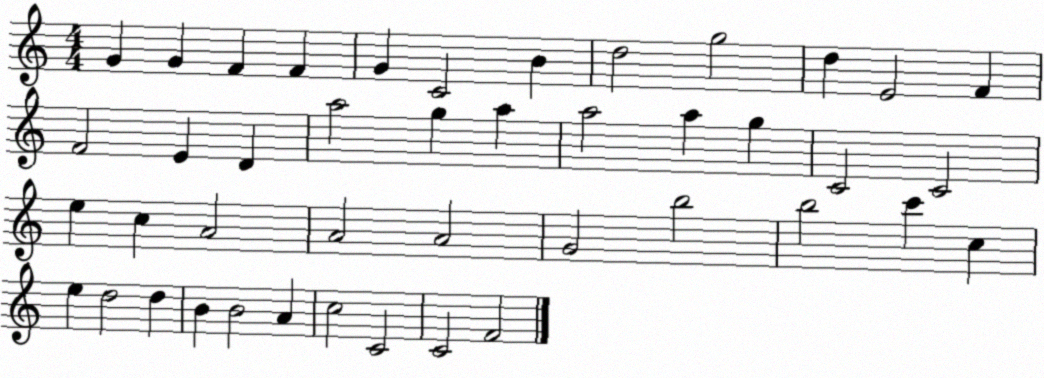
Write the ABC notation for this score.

X:1
T:
M:4/4
L:1/8
K:C
G2 G2 F2 F2 | G2 C4 B2 | d4 g4 | d2 E4 F2 |
F4 E2 D2 | a4 g2 a2 | a4 a2 g2 | C4 C4 |
e2 c2 A4 | A4 A4 | G4 b4 | b4 c'2 c2 |
e2 d4 d2 | B2 B4 A2 | c4 C4 | C4 F4 |]